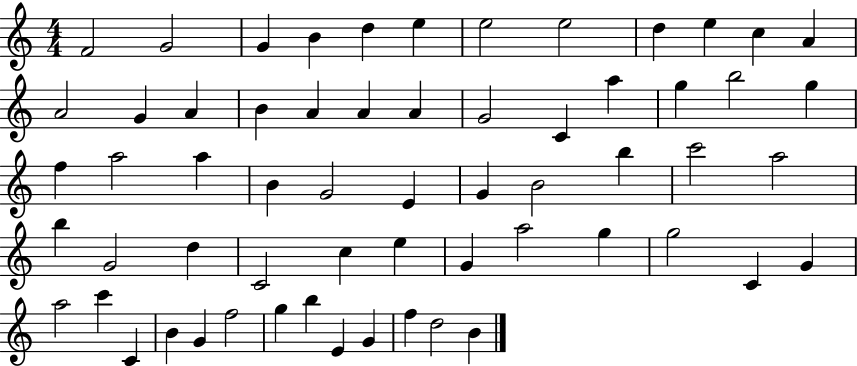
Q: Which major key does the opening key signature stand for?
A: C major